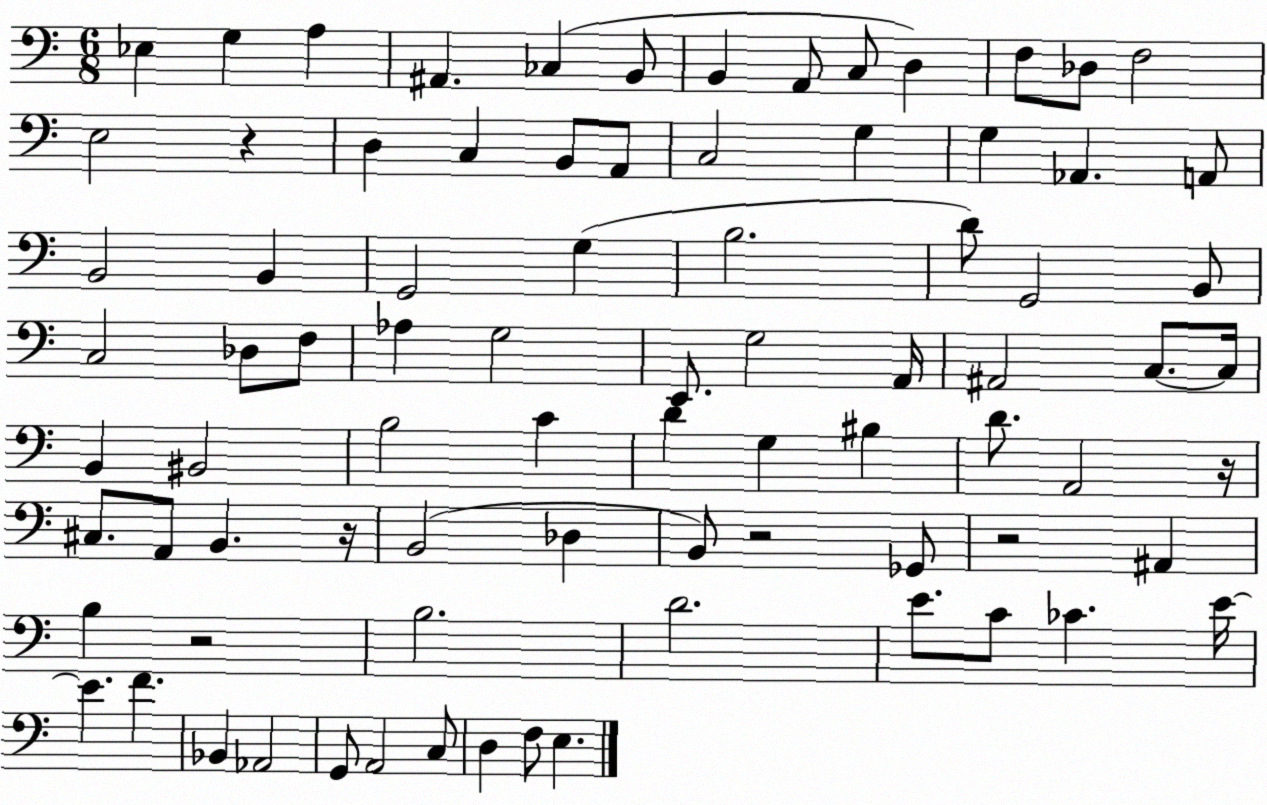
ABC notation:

X:1
T:
M:6/8
L:1/8
K:C clef=bass
_E,2 G,2 A,2 | ^A,,3 (_C,2 B,, | B,,2 A,, C, D,2) | F, _D, F,4 |
E,4 z2 | D,2 C,2 B,, A,, | C,4 G,2 | G,2 _A,,3 =A,, |
B,,4 B,,2 | G,,4 (G,2 | B,6 | D) G,,4 B,, |
C,4 _D, F, | _A,2 G,4 | E,,3/2 G,4 A,,/2 | ^A,,4 C,3/2- C,/2 |
B,,2 ^B,,4 | B,4 C2 | D2 G,2 ^B,2 | D3/2 A,,4 z/2 |
^C,3/2 A,, B,,3 z/2 | (B,,4 _D,2 | B,,) z4 _G,, | z4 ^A,,2 |
B,2 z4 | B,6 | D6 | E3/2 C _C3 E/2- |
E3 F3 | _B,,2 _A,,4 | G,, A,,4 C, | D,2 F, E,3 |]